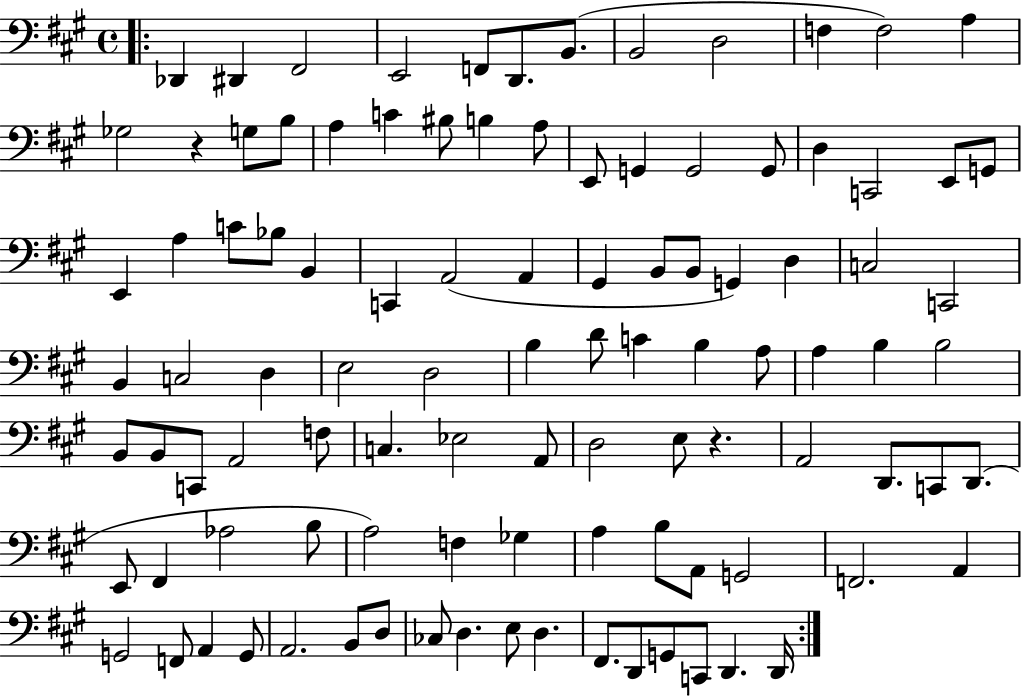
{
  \clef bass
  \time 4/4
  \defaultTimeSignature
  \key a \major
  \repeat volta 2 { \bar ".|:" des,4 dis,4 fis,2 | e,2 f,8 d,8. b,8.( | b,2 d2 | f4 f2) a4 | \break ges2 r4 g8 b8 | a4 c'4 bis8 b4 a8 | e,8 g,4 g,2 g,8 | d4 c,2 e,8 g,8 | \break e,4 a4 c'8 bes8 b,4 | c,4 a,2( a,4 | gis,4 b,8 b,8 g,4) d4 | c2 c,2 | \break b,4 c2 d4 | e2 d2 | b4 d'8 c'4 b4 a8 | a4 b4 b2 | \break b,8 b,8 c,8 a,2 f8 | c4. ees2 a,8 | d2 e8 r4. | a,2 d,8. c,8 d,8.( | \break e,8 fis,4 aes2 b8 | a2) f4 ges4 | a4 b8 a,8 g,2 | f,2. a,4 | \break g,2 f,8 a,4 g,8 | a,2. b,8 d8 | ces8 d4. e8 d4. | fis,8. d,8 g,8 c,8 d,4. d,16 | \break }
}